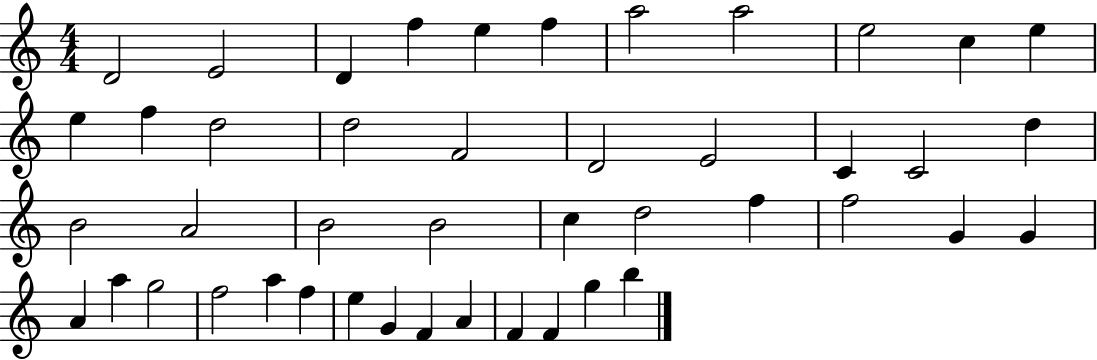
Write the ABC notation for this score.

X:1
T:
M:4/4
L:1/8
K:C
D4 E4 | D2 f2 e2 f2 | a4 a4 | e4 c2 e2 |
e2 f2 d4 | d4 F4 | D4 E4 | C2 C4 d2 |
B4 A4 | B4 B4 | c2 d4 f2 | f4 G2 G2 |
A2 a2 g4 | f4 a2 f2 | e2 G2 F2 A2 | F2 F2 g2 b2 |]